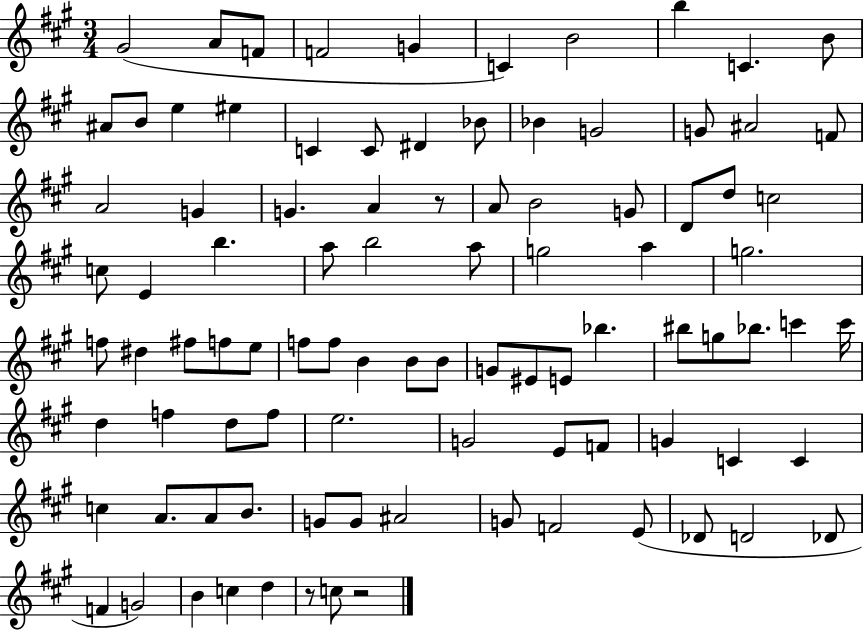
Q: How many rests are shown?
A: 3